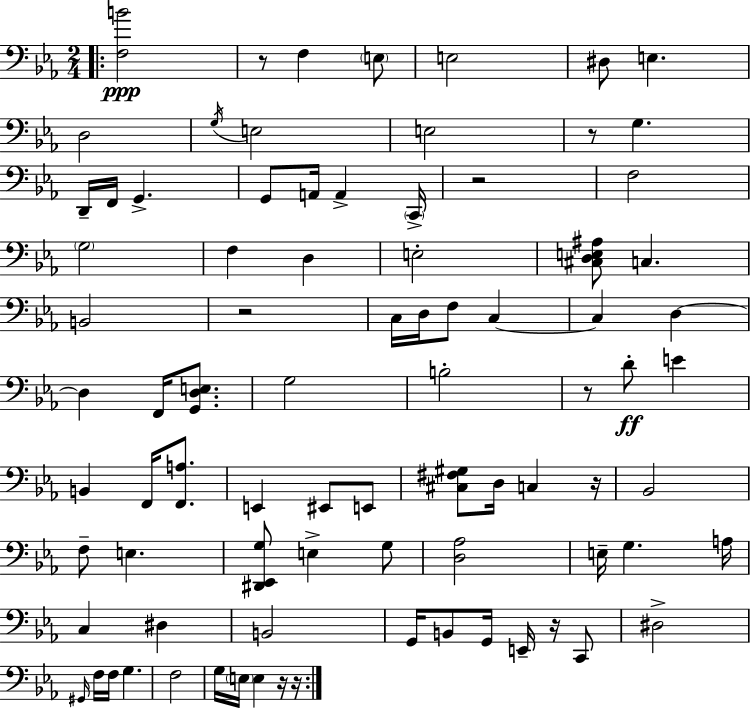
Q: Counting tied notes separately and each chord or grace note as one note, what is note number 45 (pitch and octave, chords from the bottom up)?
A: E2